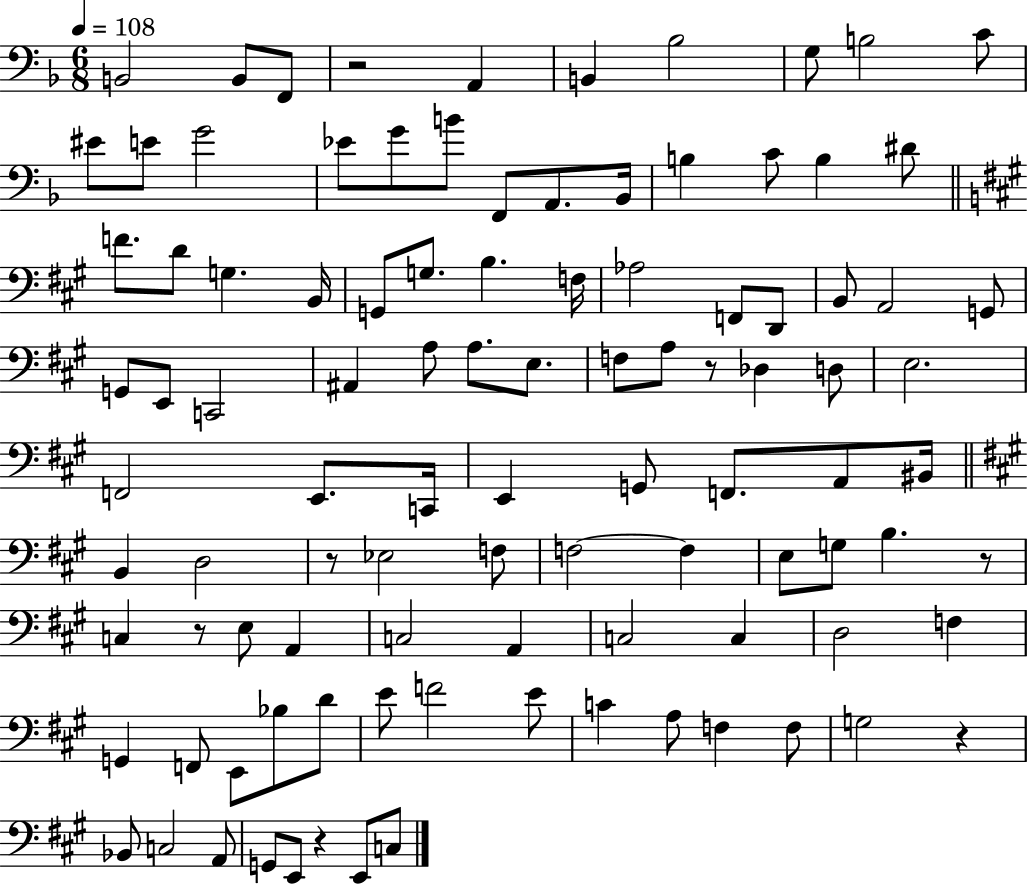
B2/h B2/e F2/e R/h A2/q B2/q Bb3/h G3/e B3/h C4/e E#4/e E4/e G4/h Eb4/e G4/e B4/e F2/e A2/e. Bb2/s B3/q C4/e B3/q D#4/e F4/e. D4/e G3/q. B2/s G2/e G3/e. B3/q. F3/s Ab3/h F2/e D2/e B2/e A2/h G2/e G2/e E2/e C2/h A#2/q A3/e A3/e. E3/e. F3/e A3/e R/e Db3/q D3/e E3/h. F2/h E2/e. C2/s E2/q G2/e F2/e. A2/e B#2/s B2/q D3/h R/e Eb3/h F3/e F3/h F3/q E3/e G3/e B3/q. R/e C3/q R/e E3/e A2/q C3/h A2/q C3/h C3/q D3/h F3/q G2/q F2/e E2/e Bb3/e D4/e E4/e F4/h E4/e C4/q A3/e F3/q F3/e G3/h R/q Bb2/e C3/h A2/e G2/e E2/e R/q E2/e C3/e